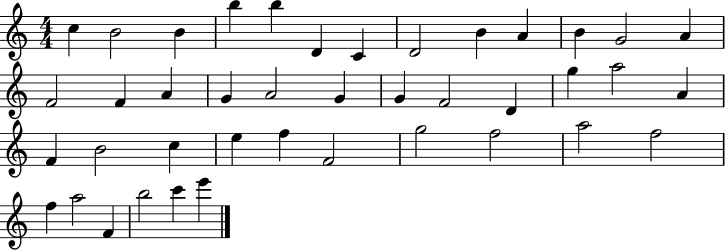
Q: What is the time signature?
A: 4/4